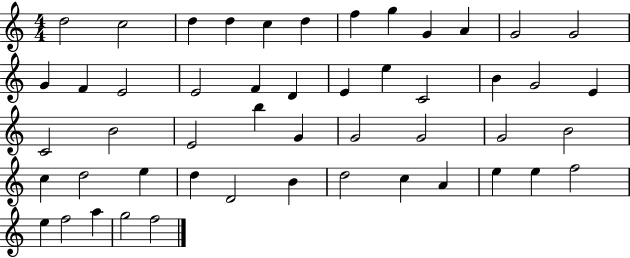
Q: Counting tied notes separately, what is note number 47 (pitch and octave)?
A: F5